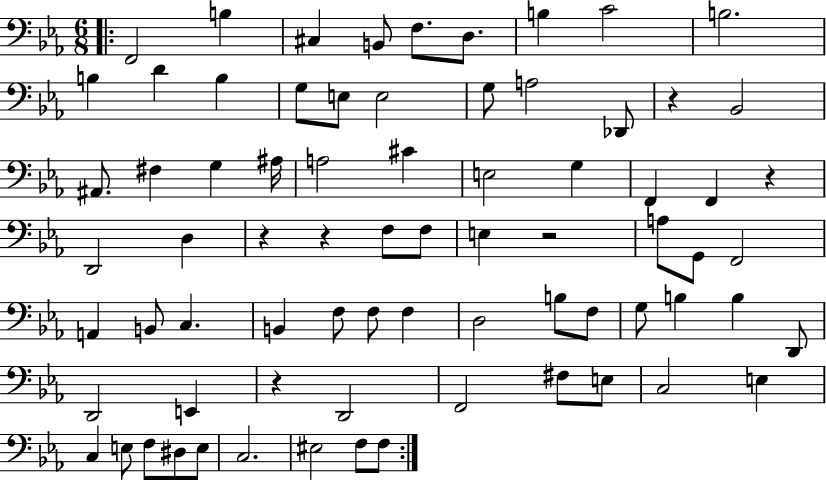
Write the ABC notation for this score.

X:1
T:
M:6/8
L:1/8
K:Eb clef=bass
|: F,,4 =B,2 | ^C,2 =B,, F,3/2 D,3/2 | =B,2 C4 | =B,6 |
=B,2 D2 =B,2 | G, =E, =E,4 | G, =A,4 _D,, | z2 B,,4 |
^A,,3/2 ^F,2 G,2 ^A,/2 | =A,4 ^C2 | =E,4 G,2 | F,,2 F,,2 z2 |
D,,4 D,2 | z2 z2 F, F, | =E,2 z4 | =A, G,, F,,4 |
=A,,2 =B,, C,3 | =B,,2 F, F, F,2 | D,4 =B, F, | G, =B,2 =B,2 D,, |
D,,4 =E,,2 | z2 D,,4 | F,,4 ^F, =E, | C,4 =E,2 |
C,2 =E, F, ^D, =E, | C,6 | ^E,4 F, F, :|